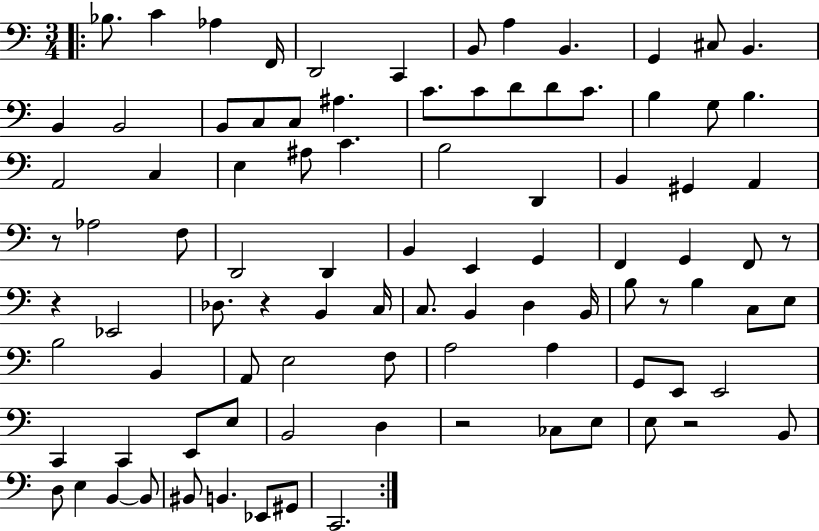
Bb3/e. C4/q Ab3/q F2/s D2/h C2/q B2/e A3/q B2/q. G2/q C#3/e B2/q. B2/q B2/h B2/e C3/e C3/e A#3/q. C4/e. C4/e D4/e D4/e C4/e. B3/q G3/e B3/q. A2/h C3/q E3/q A#3/e C4/q. B3/h D2/q B2/q G#2/q A2/q R/e Ab3/h F3/e D2/h D2/q B2/q E2/q G2/q F2/q G2/q F2/e R/e R/q Eb2/h Db3/e. R/q B2/q C3/s C3/e. B2/q D3/q B2/s B3/e R/e B3/q C3/e E3/e B3/h B2/q A2/e E3/h F3/e A3/h A3/q G2/e E2/e E2/h C2/q C2/q E2/e E3/e B2/h D3/q R/h Cb3/e E3/e E3/e R/h B2/e D3/e E3/q B2/q B2/e B#2/e B2/q. Eb2/e G#2/e C2/h.